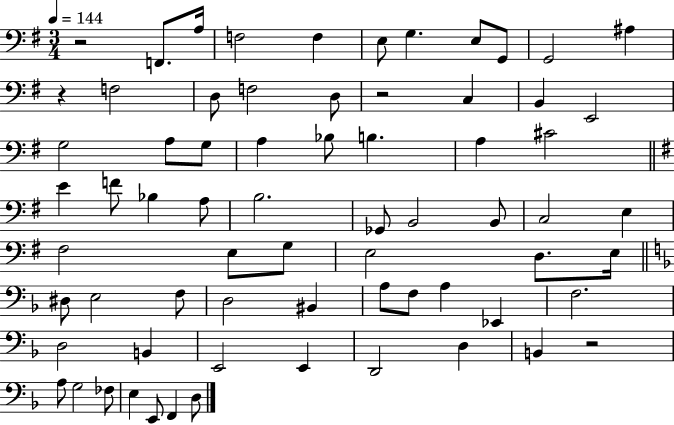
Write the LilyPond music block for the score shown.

{
  \clef bass
  \numericTimeSignature
  \time 3/4
  \key g \major
  \tempo 4 = 144
  r2 f,8. a16 | f2 f4 | e8 g4. e8 g,8 | g,2 ais4 | \break r4 f2 | d8 f2 d8 | r2 c4 | b,4 e,2 | \break g2 a8 g8 | a4 bes8 b4. | a4 cis'2 | \bar "||" \break \key e \minor e'4 f'8 bes4 a8 | b2. | ges,8 b,2 b,8 | c2 e4 | \break fis2 e8 g8 | e2 d8. e16 | \bar "||" \break \key f \major dis8 e2 f8 | d2 bis,4 | a8 f8 a4 ees,4 | f2. | \break d2 b,4 | e,2 e,4 | d,2 d4 | b,4 r2 | \break a8 g2 fes8 | e4 e,8 f,4 d8 | \bar "|."
}